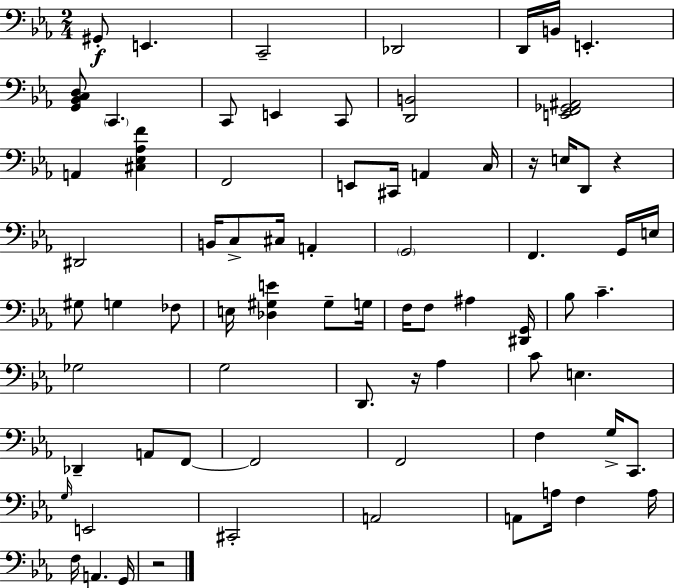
{
  \clef bass
  \numericTimeSignature
  \time 2/4
  \key ees \major
  gis,8-.\f e,4. | c,2-- | des,2 | d,16 b,16 e,4.-. | \break <g, bes, c d>8 \parenthesize c,4. | c,8 e,4 c,8 | <d, b,>2 | <e, f, ges, ais,>2 | \break a,4 <cis ees aes f'>4 | f,2 | e,8 cis,16 a,4 c16 | r16 e16 d,8 r4 | \break dis,2 | b,16 c8-> cis16 a,4-. | \parenthesize g,2 | f,4. g,16 e16 | \break gis8 g4 fes8 | e16 <des gis e'>4 gis8-- g16 | f16 f8 ais4 <dis, g,>16 | bes8 c'4.-- | \break ges2 | g2 | d,8. r16 aes4 | c'8 e4. | \break des,4-- a,8 f,8~ | f,2 | f,2 | f4 g16-> c,8. | \break \grace { g16 } e,2 | cis,2-. | a,2 | a,8 a16 f4 a16 | \break f16 a,4. g,16 | r2 | \bar "|."
}